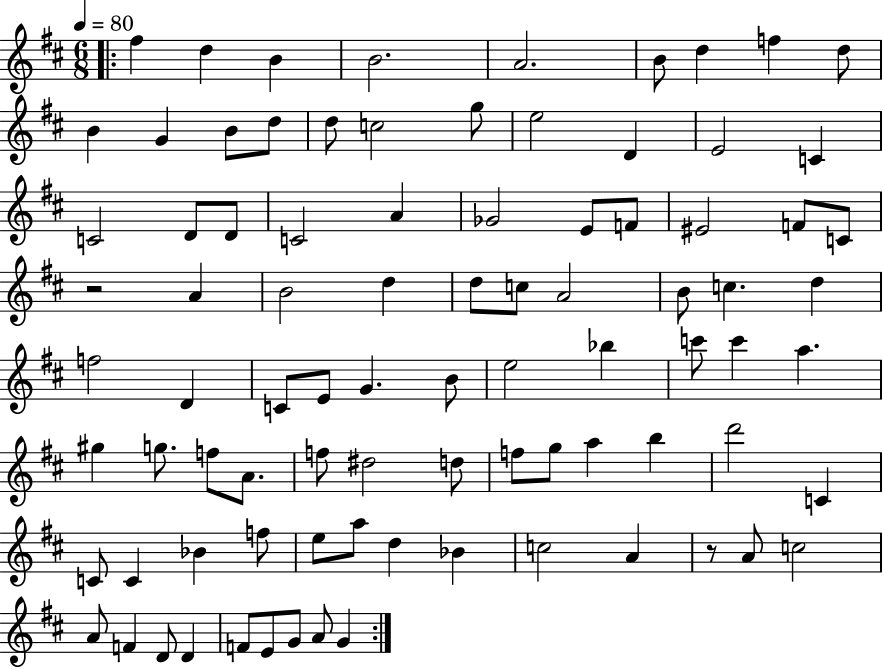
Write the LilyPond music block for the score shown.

{
  \clef treble
  \numericTimeSignature
  \time 6/8
  \key d \major
  \tempo 4 = 80
  \repeat volta 2 { \bar ".|:" fis''4 d''4 b'4 | b'2. | a'2. | b'8 d''4 f''4 d''8 | \break b'4 g'4 b'8 d''8 | d''8 c''2 g''8 | e''2 d'4 | e'2 c'4 | \break c'2 d'8 d'8 | c'2 a'4 | ges'2 e'8 f'8 | eis'2 f'8 c'8 | \break r2 a'4 | b'2 d''4 | d''8 c''8 a'2 | b'8 c''4. d''4 | \break f''2 d'4 | c'8 e'8 g'4. b'8 | e''2 bes''4 | c'''8 c'''4 a''4. | \break gis''4 g''8. f''8 a'8. | f''8 dis''2 d''8 | f''8 g''8 a''4 b''4 | d'''2 c'4 | \break c'8 c'4 bes'4 f''8 | e''8 a''8 d''4 bes'4 | c''2 a'4 | r8 a'8 c''2 | \break a'8 f'4 d'8 d'4 | f'8 e'8 g'8 a'8 g'4 | }
}